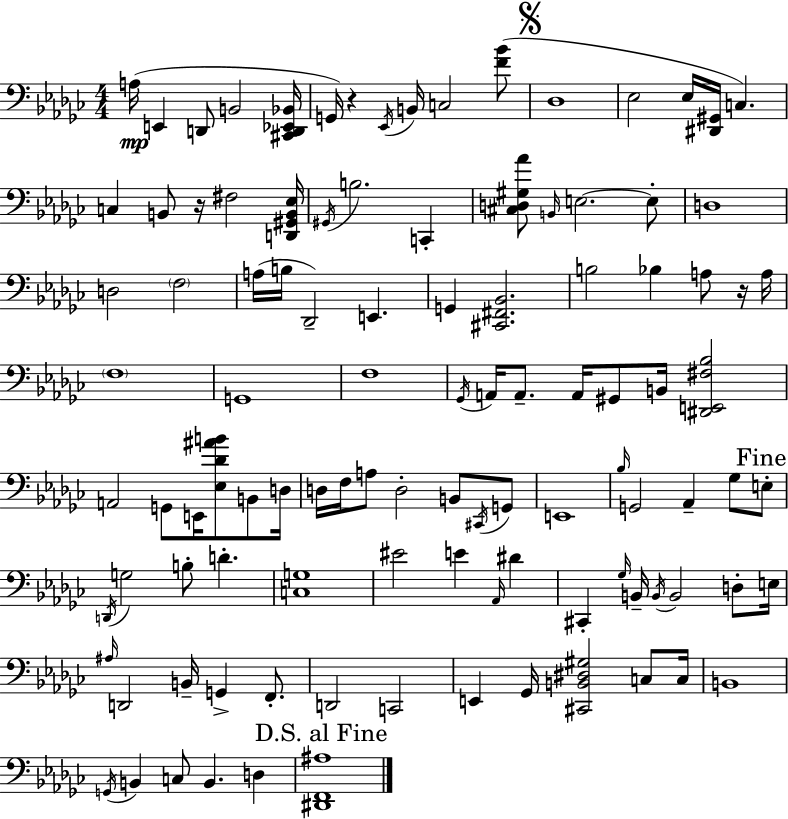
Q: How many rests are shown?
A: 3